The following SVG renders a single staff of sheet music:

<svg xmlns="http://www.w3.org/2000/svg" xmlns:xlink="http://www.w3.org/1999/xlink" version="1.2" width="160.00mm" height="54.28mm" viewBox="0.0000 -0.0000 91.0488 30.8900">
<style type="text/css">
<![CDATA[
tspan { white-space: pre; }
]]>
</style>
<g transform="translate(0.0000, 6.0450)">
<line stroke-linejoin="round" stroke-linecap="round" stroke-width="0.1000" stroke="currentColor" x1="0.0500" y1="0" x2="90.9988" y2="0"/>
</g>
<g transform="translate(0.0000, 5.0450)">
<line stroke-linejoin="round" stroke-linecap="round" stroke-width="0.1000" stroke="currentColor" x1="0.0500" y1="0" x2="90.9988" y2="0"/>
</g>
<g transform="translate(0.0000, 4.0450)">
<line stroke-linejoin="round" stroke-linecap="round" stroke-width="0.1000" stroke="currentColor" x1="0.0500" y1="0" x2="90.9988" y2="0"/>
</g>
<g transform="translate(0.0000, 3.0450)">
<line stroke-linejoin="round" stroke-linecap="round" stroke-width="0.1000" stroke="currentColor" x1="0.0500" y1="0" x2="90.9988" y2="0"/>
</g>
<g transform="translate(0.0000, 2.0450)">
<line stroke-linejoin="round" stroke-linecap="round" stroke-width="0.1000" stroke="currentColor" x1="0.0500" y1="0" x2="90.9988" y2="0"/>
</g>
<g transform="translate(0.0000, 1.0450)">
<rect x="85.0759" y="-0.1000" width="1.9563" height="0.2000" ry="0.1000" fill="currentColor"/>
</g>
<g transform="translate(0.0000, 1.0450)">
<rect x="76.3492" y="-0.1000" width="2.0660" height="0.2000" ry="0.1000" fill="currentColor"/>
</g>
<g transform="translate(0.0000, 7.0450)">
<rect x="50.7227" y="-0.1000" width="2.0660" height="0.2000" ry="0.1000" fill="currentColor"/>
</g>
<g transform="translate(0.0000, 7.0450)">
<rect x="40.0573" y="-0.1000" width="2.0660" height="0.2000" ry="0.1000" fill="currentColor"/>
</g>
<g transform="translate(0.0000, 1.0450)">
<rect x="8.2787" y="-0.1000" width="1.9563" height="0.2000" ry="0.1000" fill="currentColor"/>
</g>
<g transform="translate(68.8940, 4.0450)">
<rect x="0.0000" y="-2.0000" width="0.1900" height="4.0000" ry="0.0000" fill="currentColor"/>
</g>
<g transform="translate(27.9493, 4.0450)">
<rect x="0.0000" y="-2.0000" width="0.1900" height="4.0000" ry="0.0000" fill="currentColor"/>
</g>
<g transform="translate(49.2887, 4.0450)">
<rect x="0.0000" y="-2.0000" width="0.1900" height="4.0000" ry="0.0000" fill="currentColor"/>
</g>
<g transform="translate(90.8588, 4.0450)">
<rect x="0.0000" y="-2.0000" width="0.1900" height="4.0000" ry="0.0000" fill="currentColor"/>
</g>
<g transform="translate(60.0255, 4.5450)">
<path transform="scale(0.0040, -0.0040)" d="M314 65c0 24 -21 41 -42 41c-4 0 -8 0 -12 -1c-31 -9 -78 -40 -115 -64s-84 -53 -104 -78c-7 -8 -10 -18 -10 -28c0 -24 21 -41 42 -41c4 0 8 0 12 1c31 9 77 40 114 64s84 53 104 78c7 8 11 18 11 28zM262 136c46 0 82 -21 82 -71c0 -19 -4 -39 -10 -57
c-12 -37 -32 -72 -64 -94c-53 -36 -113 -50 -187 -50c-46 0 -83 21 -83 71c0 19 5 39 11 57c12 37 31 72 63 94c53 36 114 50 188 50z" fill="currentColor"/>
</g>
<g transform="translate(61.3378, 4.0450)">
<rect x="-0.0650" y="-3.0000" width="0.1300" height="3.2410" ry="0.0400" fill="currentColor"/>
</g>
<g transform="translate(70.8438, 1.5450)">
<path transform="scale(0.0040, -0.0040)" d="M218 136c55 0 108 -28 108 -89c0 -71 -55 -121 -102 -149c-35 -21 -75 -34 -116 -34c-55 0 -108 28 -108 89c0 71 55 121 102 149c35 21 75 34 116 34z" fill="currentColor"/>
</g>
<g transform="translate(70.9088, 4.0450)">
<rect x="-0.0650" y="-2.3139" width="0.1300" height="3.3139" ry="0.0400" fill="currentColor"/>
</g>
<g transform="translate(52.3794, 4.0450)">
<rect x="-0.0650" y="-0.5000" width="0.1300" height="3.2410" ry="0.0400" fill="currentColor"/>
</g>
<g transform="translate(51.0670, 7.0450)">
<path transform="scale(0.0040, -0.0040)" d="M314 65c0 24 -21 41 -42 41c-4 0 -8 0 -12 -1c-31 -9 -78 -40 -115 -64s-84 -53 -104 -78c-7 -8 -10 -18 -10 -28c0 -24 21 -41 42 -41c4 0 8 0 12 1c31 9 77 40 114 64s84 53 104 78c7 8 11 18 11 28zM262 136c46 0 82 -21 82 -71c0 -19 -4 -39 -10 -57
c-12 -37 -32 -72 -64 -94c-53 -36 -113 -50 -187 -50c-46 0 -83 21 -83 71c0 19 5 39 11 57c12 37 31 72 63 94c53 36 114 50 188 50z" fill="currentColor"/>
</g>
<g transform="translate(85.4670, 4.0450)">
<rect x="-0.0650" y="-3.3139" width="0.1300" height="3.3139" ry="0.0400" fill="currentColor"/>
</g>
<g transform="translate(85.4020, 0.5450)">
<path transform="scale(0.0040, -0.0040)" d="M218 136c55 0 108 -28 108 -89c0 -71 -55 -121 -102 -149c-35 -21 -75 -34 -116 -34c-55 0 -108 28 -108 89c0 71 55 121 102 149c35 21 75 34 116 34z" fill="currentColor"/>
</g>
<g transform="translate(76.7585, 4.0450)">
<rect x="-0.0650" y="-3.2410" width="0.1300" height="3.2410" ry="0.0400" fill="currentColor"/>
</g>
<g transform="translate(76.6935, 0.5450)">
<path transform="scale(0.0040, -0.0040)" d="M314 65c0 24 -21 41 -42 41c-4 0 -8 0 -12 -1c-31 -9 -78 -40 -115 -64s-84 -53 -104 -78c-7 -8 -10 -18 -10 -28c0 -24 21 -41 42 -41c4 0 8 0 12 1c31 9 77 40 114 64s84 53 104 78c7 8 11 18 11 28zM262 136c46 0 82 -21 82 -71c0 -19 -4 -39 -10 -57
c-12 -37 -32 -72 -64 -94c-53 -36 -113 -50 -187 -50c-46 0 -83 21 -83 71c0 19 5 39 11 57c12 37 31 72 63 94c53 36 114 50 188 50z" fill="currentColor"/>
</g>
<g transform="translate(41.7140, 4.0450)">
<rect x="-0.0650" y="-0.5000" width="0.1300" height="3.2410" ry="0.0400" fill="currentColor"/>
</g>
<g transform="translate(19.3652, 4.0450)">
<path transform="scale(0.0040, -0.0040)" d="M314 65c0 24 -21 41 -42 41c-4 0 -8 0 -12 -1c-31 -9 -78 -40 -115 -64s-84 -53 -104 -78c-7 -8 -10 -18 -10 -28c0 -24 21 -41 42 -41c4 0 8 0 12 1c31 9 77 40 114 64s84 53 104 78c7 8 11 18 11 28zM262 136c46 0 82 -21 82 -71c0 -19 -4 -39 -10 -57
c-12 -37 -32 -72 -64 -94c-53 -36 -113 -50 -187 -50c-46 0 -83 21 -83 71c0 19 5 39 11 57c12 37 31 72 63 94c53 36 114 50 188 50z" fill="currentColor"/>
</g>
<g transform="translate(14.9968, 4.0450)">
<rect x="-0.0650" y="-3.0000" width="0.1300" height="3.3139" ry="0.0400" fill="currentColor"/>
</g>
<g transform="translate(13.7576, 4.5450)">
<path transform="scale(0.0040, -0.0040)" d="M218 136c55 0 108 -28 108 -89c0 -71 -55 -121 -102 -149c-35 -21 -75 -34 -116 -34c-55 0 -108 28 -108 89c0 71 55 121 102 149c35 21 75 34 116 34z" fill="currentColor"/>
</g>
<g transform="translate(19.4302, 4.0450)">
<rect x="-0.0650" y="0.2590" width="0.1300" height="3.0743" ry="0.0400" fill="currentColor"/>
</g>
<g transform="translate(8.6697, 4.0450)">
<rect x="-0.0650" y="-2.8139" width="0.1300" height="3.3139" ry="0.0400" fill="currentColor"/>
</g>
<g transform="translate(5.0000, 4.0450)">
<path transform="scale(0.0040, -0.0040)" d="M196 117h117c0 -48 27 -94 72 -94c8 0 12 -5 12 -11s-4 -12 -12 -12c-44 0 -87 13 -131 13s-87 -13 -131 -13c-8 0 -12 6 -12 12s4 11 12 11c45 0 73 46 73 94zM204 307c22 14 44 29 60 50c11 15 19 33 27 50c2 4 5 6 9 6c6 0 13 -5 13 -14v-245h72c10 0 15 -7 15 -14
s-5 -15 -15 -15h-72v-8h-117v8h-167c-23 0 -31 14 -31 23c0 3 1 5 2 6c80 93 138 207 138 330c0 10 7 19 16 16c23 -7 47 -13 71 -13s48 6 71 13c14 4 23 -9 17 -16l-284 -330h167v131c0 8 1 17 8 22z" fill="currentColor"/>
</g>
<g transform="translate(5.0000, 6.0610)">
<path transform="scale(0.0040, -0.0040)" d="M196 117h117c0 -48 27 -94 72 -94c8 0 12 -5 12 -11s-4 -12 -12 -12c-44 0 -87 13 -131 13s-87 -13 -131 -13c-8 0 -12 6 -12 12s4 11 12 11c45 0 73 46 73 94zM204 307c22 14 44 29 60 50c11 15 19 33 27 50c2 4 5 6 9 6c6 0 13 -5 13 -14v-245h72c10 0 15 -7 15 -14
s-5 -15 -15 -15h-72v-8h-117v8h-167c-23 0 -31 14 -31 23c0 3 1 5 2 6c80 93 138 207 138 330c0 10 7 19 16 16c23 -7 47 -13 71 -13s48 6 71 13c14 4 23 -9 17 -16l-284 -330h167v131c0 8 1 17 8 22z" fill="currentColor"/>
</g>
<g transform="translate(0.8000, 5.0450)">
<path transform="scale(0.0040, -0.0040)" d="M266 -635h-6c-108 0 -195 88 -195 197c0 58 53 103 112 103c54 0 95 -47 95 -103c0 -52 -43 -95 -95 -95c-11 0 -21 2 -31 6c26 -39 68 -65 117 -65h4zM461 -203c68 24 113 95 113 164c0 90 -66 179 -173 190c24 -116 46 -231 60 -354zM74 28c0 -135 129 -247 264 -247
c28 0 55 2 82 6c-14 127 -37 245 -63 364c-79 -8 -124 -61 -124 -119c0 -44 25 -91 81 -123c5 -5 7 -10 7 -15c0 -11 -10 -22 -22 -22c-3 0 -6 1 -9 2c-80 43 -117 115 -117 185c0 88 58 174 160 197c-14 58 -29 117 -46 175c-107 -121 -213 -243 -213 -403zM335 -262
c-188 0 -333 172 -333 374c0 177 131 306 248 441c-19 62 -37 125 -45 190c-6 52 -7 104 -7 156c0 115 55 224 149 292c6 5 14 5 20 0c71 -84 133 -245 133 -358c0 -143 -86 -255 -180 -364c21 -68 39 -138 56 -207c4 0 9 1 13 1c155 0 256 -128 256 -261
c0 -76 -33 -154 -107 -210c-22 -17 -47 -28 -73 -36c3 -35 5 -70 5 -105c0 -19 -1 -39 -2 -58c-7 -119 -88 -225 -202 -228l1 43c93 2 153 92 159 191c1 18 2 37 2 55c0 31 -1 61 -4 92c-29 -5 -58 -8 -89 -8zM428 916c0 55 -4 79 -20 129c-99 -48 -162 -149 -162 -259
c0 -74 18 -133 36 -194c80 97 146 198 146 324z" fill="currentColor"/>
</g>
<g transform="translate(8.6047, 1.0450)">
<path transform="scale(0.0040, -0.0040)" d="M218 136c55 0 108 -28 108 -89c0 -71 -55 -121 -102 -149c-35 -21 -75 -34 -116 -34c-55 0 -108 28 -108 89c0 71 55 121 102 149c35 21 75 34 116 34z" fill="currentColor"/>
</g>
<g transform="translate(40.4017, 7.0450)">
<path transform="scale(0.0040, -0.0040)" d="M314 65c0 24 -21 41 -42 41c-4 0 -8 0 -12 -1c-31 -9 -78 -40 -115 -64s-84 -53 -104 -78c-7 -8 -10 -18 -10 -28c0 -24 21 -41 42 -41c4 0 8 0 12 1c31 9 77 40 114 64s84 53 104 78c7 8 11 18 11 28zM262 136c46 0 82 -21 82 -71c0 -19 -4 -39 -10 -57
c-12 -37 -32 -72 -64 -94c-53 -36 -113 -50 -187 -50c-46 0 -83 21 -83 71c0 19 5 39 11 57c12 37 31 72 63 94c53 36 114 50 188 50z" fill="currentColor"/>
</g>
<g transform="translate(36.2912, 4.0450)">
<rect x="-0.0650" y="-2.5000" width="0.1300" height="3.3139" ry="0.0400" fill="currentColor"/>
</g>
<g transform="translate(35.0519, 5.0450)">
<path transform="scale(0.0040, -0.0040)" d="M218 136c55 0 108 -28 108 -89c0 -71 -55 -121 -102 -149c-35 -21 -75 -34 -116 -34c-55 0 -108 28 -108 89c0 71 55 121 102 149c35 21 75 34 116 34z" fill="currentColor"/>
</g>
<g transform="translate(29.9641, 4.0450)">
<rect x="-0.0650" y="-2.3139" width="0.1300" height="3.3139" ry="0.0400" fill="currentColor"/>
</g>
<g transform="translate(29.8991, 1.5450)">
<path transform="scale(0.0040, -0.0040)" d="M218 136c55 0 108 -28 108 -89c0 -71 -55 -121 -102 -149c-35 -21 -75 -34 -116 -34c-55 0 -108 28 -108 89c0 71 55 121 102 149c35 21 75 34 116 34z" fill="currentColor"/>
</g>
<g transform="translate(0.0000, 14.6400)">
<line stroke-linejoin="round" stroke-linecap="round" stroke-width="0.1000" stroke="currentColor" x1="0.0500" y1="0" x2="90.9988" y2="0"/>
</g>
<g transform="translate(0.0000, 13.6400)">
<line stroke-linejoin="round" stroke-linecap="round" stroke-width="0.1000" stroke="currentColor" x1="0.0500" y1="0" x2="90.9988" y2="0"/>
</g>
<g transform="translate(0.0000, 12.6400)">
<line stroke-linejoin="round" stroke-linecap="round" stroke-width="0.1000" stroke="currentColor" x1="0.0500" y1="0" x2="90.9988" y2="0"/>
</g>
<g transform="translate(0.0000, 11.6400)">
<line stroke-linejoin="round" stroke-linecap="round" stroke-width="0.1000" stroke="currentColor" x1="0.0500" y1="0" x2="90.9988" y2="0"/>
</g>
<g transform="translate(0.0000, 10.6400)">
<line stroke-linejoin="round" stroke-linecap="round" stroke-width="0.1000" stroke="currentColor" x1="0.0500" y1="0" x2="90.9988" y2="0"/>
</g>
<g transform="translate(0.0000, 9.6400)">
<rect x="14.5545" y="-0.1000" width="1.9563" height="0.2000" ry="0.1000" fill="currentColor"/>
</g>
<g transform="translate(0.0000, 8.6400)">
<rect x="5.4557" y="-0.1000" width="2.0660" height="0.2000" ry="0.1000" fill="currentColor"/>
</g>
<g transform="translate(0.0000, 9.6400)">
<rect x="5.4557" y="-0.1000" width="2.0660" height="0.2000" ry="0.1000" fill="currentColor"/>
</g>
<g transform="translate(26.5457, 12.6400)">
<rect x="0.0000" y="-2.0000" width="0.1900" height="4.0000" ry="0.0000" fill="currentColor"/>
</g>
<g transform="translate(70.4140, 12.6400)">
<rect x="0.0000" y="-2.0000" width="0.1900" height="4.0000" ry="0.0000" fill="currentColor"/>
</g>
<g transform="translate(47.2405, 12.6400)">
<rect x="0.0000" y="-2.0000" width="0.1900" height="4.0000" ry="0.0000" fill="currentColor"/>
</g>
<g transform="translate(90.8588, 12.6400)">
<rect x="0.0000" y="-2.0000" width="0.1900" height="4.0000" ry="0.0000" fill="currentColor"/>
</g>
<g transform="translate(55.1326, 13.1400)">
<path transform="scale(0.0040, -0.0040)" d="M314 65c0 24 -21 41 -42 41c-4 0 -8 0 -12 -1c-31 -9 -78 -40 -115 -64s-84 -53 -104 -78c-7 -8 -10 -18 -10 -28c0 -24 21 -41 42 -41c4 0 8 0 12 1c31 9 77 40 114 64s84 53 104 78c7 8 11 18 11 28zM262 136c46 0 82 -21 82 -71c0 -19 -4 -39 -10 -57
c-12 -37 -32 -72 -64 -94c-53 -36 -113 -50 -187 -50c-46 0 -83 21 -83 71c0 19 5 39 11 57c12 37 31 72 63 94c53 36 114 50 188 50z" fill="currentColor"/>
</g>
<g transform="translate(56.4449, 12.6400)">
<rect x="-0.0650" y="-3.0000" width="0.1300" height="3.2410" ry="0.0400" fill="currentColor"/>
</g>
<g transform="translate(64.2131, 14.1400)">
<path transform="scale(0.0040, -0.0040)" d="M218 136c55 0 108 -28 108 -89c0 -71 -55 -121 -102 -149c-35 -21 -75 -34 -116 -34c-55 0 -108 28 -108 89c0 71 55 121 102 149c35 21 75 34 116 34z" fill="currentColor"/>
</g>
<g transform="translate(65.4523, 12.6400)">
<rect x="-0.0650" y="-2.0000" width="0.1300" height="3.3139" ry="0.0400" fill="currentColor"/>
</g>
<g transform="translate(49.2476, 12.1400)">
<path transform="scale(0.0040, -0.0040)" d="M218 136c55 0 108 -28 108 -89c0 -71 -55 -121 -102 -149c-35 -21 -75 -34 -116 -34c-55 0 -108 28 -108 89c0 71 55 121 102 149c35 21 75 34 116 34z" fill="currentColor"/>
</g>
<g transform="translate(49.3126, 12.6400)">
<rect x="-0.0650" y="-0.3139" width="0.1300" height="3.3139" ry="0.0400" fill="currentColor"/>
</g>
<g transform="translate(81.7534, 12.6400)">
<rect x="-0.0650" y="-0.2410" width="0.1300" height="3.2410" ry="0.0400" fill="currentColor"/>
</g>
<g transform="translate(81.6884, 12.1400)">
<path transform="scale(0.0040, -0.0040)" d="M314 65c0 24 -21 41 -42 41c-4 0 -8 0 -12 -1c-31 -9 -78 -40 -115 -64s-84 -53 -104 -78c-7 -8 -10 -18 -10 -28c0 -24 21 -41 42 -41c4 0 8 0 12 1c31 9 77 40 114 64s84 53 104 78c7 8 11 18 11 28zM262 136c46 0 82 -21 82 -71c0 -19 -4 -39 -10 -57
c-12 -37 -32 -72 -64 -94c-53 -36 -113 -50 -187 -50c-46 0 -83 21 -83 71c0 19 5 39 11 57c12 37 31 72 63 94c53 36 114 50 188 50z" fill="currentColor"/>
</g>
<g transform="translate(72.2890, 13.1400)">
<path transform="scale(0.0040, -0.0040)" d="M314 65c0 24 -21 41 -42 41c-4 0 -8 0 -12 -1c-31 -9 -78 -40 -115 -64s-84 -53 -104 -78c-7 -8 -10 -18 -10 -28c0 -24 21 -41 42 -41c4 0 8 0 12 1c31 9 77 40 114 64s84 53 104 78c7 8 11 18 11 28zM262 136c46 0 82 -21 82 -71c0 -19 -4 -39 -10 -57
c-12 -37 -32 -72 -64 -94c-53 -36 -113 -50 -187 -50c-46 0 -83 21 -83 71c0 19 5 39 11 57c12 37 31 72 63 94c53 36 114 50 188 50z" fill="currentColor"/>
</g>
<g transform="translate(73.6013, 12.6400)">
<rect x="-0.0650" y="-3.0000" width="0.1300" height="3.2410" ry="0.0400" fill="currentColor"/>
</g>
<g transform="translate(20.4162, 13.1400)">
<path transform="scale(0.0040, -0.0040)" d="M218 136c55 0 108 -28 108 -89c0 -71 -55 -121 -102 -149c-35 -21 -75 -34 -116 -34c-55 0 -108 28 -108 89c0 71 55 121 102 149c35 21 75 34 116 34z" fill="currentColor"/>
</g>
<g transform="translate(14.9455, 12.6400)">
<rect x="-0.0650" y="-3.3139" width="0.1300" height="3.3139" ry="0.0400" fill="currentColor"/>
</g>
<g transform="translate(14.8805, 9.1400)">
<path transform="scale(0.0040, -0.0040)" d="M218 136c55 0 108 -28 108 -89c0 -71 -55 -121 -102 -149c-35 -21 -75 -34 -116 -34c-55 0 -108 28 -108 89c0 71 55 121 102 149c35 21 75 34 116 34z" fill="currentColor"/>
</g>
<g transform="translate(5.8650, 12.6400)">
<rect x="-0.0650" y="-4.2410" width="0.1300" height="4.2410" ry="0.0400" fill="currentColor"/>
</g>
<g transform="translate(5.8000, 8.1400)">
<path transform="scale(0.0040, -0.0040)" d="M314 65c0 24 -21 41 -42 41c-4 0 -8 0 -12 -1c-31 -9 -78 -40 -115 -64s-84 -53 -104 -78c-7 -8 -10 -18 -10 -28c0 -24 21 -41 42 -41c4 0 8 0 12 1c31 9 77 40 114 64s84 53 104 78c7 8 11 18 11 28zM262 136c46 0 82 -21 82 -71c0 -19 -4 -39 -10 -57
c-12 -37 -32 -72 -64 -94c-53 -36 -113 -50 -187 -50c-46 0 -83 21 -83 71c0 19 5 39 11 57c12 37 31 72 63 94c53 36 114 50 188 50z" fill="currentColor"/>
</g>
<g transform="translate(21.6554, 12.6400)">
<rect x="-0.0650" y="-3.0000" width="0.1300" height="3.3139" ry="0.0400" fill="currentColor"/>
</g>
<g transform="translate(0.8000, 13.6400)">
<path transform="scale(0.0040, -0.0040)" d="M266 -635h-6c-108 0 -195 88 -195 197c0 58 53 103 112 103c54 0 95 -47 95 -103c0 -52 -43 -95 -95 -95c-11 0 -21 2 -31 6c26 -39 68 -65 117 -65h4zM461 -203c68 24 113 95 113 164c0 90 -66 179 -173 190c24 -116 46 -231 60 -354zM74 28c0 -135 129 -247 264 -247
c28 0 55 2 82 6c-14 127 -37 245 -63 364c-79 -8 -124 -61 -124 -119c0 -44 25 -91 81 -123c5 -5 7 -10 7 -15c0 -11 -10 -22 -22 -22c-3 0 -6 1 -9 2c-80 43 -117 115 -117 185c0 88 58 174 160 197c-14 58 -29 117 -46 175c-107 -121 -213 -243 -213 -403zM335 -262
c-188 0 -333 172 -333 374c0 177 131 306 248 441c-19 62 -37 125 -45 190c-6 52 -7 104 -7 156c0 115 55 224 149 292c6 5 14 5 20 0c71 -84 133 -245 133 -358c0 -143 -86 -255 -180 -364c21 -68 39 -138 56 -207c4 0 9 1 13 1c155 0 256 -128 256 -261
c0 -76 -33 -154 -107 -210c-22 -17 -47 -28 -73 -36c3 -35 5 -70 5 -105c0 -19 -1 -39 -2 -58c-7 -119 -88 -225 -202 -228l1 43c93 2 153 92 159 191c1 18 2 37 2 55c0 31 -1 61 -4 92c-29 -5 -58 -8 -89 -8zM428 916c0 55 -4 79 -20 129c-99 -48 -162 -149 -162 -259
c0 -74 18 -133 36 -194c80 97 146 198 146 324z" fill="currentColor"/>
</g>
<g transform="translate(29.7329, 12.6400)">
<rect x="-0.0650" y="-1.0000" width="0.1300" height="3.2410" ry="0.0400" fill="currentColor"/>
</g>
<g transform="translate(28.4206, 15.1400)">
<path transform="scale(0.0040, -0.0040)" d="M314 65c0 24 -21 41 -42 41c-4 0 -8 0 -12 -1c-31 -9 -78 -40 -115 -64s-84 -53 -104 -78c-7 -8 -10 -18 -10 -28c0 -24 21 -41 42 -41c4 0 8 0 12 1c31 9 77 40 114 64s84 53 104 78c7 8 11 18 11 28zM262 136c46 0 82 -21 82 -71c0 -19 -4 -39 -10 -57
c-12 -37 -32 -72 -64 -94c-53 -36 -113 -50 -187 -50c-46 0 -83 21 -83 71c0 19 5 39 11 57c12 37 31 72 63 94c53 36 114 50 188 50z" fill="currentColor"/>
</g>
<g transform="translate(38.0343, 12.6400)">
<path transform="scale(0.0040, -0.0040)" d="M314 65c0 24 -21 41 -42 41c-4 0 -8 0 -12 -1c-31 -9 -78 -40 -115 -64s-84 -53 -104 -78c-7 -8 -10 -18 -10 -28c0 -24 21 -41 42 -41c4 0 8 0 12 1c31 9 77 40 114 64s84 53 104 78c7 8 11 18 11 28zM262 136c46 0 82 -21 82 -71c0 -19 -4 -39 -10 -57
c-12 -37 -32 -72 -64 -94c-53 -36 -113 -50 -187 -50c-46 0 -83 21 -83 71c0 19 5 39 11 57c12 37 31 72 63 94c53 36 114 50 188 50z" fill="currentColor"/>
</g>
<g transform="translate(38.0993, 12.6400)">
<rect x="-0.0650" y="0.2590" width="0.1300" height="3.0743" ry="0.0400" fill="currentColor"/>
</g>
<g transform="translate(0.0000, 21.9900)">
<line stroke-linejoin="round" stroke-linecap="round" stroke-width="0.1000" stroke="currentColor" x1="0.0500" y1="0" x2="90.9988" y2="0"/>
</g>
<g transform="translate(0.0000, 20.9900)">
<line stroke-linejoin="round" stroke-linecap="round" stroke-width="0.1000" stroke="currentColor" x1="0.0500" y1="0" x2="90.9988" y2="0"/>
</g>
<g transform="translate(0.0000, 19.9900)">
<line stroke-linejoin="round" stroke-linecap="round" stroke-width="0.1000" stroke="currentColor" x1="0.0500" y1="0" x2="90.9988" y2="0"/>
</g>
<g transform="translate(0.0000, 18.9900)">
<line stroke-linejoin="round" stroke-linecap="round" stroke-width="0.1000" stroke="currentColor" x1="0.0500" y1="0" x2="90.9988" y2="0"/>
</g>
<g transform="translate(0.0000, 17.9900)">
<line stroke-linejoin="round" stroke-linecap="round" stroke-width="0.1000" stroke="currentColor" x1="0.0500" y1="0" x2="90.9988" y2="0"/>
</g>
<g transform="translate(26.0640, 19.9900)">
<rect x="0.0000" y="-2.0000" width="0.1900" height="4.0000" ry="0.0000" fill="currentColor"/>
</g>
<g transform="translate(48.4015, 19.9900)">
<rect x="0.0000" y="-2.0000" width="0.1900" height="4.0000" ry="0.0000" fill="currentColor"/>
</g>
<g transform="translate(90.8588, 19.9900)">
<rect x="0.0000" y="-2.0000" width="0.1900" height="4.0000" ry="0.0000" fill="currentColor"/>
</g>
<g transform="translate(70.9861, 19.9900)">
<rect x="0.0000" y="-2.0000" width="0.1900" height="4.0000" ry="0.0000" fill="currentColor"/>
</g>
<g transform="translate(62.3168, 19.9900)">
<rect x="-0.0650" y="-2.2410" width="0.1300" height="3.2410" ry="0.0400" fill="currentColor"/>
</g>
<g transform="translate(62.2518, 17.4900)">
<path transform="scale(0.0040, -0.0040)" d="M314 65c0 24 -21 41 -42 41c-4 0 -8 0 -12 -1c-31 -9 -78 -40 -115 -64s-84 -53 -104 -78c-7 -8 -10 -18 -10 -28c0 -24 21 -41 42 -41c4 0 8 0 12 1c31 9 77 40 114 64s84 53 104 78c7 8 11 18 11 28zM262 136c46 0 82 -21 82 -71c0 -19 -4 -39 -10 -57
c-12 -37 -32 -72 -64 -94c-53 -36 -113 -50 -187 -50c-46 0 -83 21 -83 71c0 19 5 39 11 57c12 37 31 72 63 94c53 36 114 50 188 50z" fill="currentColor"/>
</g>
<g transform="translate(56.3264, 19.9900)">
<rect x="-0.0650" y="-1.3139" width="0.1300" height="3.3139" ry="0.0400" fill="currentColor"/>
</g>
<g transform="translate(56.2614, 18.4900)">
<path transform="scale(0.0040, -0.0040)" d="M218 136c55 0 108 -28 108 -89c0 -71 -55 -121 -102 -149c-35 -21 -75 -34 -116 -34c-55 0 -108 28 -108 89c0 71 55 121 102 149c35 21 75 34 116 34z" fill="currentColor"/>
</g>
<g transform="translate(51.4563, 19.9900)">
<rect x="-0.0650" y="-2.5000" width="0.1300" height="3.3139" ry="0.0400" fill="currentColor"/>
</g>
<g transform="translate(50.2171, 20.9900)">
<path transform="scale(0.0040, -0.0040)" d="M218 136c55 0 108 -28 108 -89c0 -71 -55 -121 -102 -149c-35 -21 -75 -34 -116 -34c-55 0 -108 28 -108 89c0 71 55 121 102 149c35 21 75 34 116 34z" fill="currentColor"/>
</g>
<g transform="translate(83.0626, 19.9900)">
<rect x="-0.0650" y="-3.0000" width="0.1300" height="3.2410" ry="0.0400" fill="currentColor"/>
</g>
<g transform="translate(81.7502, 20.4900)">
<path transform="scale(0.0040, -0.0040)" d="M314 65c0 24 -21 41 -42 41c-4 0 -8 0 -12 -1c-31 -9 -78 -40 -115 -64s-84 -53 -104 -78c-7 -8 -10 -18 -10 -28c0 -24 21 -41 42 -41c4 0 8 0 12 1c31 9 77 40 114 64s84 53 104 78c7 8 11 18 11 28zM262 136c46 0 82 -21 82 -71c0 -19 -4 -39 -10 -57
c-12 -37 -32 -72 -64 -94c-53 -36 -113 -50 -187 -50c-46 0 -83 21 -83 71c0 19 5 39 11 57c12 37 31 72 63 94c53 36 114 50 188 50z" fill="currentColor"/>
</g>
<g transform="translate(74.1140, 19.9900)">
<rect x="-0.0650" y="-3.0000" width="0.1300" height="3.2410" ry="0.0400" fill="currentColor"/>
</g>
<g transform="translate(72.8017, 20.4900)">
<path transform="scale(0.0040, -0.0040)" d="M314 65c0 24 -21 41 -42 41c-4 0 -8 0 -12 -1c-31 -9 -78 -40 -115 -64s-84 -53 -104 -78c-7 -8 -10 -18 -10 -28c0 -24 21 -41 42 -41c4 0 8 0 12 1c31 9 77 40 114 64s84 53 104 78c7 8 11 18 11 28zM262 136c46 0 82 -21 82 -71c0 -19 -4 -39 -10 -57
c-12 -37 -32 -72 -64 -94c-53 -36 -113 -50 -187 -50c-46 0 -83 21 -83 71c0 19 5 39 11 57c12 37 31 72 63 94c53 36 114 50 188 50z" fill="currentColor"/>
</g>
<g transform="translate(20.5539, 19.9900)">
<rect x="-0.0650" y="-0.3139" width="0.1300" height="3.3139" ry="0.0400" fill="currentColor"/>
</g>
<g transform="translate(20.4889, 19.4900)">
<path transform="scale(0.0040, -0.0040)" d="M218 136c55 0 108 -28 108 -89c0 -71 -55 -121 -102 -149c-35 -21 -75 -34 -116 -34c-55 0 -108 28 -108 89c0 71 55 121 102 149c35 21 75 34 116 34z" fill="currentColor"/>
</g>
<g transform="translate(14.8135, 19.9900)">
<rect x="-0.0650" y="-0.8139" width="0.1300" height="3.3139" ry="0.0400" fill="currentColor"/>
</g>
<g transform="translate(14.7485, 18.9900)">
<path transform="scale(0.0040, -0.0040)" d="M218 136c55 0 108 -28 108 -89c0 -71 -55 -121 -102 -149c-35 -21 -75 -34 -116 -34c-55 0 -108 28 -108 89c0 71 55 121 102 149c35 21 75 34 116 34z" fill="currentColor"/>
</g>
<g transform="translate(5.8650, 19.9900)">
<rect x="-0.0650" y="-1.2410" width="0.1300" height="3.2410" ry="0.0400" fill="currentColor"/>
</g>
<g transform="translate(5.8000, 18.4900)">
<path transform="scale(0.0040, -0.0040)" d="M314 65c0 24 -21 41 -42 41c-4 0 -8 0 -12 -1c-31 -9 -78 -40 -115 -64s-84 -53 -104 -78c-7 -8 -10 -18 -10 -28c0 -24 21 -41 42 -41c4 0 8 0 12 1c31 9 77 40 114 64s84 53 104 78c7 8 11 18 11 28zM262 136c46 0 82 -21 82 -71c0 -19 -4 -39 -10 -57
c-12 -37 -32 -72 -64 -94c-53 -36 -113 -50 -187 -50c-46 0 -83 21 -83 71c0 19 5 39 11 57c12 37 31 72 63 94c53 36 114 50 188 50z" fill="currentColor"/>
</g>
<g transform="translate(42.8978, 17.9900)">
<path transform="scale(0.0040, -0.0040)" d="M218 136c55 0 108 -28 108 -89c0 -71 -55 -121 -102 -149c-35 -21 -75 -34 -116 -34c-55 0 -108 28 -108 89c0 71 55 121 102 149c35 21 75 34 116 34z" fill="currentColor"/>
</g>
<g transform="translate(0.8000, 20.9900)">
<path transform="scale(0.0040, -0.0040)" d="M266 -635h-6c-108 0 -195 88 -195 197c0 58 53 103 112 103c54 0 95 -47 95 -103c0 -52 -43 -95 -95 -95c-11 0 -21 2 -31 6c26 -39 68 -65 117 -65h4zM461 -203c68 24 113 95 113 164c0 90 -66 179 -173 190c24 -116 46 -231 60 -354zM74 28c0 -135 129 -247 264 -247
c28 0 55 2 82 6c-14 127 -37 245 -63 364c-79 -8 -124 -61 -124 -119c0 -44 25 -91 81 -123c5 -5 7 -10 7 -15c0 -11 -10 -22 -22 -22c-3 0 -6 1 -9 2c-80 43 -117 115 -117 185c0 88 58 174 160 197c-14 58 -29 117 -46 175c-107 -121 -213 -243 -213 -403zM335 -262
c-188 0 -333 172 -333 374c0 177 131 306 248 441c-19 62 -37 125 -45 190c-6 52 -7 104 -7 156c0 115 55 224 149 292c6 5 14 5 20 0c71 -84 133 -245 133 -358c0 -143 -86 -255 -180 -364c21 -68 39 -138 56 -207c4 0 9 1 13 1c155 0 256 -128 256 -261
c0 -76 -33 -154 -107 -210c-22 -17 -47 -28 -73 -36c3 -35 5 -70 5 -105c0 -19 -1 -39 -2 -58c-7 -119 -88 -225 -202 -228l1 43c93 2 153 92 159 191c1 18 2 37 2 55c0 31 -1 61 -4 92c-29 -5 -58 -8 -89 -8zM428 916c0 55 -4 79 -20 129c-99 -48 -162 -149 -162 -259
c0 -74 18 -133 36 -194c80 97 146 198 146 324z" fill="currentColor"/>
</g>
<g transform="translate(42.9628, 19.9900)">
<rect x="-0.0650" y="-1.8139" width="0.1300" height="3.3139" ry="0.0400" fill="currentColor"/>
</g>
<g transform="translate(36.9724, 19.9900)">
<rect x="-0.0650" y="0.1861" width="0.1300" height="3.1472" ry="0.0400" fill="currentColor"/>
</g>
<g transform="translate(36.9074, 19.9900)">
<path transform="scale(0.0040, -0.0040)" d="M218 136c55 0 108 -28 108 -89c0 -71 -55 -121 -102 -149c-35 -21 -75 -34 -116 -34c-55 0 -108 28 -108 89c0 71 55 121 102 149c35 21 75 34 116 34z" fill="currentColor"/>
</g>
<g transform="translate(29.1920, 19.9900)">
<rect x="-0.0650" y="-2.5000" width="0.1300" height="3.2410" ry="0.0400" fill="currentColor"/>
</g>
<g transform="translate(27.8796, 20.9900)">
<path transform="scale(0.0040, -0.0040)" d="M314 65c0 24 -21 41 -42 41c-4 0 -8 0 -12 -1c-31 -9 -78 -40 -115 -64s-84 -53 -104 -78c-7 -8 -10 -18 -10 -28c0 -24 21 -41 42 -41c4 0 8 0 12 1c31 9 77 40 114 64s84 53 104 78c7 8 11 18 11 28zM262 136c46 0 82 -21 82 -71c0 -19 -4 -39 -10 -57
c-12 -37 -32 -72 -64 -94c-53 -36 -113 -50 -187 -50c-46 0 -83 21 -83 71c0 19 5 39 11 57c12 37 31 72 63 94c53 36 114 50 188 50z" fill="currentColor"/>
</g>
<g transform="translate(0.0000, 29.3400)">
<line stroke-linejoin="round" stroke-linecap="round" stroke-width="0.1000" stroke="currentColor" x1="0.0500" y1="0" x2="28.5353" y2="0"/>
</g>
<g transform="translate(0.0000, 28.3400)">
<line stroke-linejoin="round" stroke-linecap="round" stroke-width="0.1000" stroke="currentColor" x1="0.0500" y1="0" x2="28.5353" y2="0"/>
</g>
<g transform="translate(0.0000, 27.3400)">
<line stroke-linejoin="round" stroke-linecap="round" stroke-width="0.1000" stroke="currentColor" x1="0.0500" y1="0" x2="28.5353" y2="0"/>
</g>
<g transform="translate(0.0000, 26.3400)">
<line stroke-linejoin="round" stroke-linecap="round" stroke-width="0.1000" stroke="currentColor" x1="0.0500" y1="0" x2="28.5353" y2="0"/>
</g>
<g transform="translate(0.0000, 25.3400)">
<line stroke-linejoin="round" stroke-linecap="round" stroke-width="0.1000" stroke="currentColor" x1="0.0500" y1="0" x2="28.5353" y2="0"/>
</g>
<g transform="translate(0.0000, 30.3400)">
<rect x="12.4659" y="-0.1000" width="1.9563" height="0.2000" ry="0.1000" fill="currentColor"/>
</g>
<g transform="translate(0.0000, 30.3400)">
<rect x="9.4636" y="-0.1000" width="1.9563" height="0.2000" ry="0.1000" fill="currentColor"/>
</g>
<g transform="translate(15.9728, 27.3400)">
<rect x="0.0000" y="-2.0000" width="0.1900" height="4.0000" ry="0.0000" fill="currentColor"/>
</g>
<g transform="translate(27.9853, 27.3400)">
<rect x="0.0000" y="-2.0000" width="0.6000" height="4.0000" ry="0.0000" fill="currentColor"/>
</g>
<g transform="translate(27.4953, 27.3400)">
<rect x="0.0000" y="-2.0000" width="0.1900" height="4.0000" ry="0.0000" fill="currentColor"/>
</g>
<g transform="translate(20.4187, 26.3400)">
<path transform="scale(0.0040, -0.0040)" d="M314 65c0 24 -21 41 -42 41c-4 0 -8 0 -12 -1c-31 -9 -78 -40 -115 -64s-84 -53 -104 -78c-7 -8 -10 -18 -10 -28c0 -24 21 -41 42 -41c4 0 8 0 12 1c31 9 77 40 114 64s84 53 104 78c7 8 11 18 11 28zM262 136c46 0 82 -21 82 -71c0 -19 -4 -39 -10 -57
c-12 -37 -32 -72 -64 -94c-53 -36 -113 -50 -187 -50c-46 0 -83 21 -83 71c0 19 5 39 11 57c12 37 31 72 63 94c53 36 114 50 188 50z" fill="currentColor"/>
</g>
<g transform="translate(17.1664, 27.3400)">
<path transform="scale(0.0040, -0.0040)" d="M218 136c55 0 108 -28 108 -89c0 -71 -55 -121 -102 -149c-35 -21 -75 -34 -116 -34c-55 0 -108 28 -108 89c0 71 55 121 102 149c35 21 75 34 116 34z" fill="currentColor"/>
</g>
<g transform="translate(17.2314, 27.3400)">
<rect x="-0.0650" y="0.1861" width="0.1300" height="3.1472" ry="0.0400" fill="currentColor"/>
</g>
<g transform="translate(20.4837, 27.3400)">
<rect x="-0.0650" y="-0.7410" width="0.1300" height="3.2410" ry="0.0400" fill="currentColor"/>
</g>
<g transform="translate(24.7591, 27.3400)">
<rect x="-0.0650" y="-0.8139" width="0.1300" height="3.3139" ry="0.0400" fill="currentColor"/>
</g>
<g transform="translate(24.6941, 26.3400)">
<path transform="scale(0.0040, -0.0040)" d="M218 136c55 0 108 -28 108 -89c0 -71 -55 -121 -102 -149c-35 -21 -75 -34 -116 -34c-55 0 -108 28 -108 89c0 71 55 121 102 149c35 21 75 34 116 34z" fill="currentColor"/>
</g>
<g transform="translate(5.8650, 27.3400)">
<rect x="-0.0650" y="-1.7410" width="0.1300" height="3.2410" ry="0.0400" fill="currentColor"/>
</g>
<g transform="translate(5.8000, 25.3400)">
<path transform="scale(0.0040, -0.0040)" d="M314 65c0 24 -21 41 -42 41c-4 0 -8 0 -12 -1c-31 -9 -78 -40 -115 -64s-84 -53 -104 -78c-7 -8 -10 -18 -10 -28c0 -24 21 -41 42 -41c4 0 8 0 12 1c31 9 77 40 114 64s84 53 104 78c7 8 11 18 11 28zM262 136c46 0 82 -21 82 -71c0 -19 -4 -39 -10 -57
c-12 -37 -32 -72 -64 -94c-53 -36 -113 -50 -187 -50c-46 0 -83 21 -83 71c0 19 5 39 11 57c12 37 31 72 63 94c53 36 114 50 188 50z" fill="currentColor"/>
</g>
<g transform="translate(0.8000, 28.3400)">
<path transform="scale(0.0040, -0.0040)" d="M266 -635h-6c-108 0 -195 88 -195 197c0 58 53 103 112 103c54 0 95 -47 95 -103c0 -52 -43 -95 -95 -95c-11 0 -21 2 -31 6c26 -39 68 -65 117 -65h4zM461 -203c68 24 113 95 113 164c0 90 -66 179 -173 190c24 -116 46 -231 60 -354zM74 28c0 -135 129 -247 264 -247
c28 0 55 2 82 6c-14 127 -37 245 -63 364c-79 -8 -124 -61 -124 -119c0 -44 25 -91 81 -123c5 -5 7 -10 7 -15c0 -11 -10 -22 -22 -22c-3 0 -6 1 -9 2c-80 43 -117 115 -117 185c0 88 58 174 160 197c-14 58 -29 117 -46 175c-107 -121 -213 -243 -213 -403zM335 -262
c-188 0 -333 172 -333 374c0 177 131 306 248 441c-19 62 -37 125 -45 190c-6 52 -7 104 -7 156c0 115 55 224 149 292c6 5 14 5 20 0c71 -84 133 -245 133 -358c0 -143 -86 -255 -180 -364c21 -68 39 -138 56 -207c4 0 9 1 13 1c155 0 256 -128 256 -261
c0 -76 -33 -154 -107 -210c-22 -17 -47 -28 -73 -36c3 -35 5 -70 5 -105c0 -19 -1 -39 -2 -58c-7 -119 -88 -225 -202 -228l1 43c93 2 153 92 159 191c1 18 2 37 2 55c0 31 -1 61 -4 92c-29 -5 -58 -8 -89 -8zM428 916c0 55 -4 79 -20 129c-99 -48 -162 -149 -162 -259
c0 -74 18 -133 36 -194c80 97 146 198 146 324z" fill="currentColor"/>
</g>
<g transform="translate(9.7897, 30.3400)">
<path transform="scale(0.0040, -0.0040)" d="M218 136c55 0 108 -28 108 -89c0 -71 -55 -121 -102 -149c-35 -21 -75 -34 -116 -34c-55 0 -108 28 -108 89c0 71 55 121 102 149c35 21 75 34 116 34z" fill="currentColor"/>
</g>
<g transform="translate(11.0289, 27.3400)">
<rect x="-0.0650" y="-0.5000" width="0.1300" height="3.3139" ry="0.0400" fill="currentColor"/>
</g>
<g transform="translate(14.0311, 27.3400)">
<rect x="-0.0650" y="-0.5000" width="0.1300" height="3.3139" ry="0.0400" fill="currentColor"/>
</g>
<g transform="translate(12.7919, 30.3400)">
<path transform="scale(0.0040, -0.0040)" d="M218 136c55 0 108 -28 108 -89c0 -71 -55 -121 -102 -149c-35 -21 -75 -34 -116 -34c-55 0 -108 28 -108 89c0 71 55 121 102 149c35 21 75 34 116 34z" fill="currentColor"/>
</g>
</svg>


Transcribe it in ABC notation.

X:1
T:
M:4/4
L:1/8
K:C
a2 A2 B4 | g2 G2 C4 | C4 A4 | g2 b4 b2 |
d'4 b2 A2 | D4 B4 | c2 A4 F2 | A4 c4 |
e4 d2 c2 | G4 B2 f2 | G2 e2 g4 | A4 A4 |
f4 C2 C2 | B2 d4 d2 |]